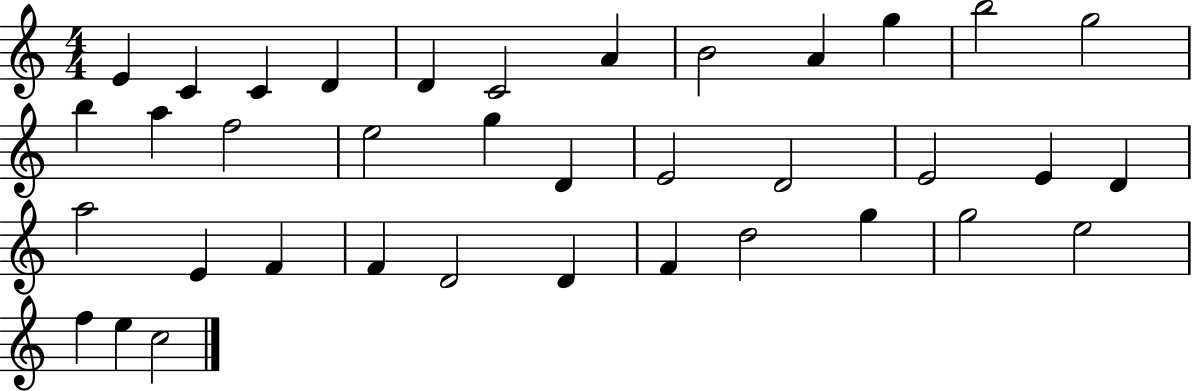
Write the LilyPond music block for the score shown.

{
  \clef treble
  \numericTimeSignature
  \time 4/4
  \key c \major
  e'4 c'4 c'4 d'4 | d'4 c'2 a'4 | b'2 a'4 g''4 | b''2 g''2 | \break b''4 a''4 f''2 | e''2 g''4 d'4 | e'2 d'2 | e'2 e'4 d'4 | \break a''2 e'4 f'4 | f'4 d'2 d'4 | f'4 d''2 g''4 | g''2 e''2 | \break f''4 e''4 c''2 | \bar "|."
}